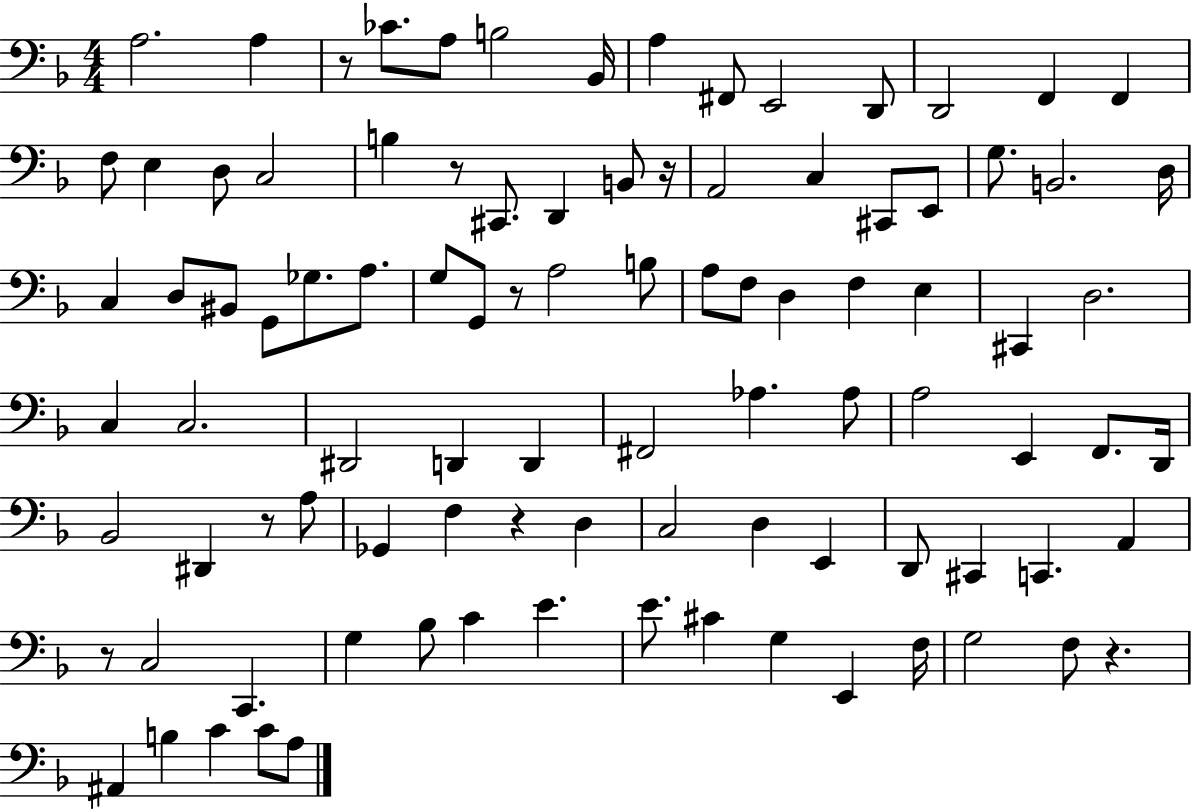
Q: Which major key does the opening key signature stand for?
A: F major